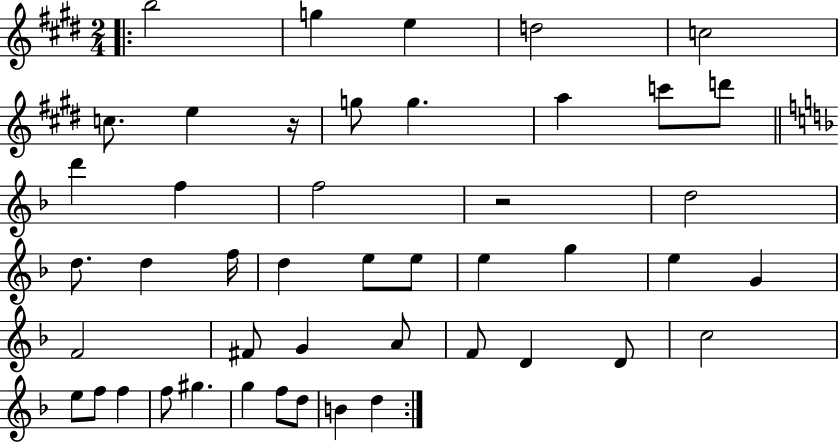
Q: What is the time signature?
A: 2/4